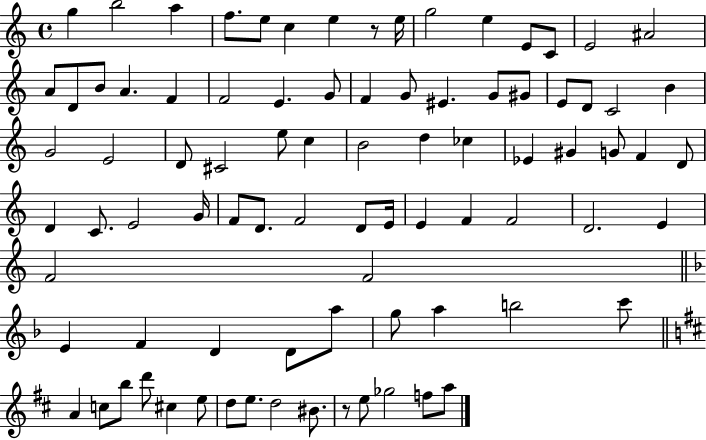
{
  \clef treble
  \time 4/4
  \defaultTimeSignature
  \key c \major
  g''4 b''2 a''4 | f''8. e''8 c''4 e''4 r8 e''16 | g''2 e''4 e'8 c'8 | e'2 ais'2 | \break a'8 d'8 b'8 a'4. f'4 | f'2 e'4. g'8 | f'4 g'8 eis'4. g'8 gis'8 | e'8 d'8 c'2 b'4 | \break g'2 e'2 | d'8 cis'2 e''8 c''4 | b'2 d''4 ces''4 | ees'4 gis'4 g'8 f'4 d'8 | \break d'4 c'8. e'2 g'16 | f'8 d'8. f'2 d'8 e'16 | e'4 f'4 f'2 | d'2. e'4 | \break f'2 f'2 | \bar "||" \break \key f \major e'4 f'4 d'4 d'8 a''8 | g''8 a''4 b''2 c'''8 | \bar "||" \break \key b \minor a'4 c''8 b''8 d'''8 cis''4 e''8 | d''8 e''8. d''2 bis'8. | r8 e''8 ges''2 f''8 a''8 | \bar "|."
}